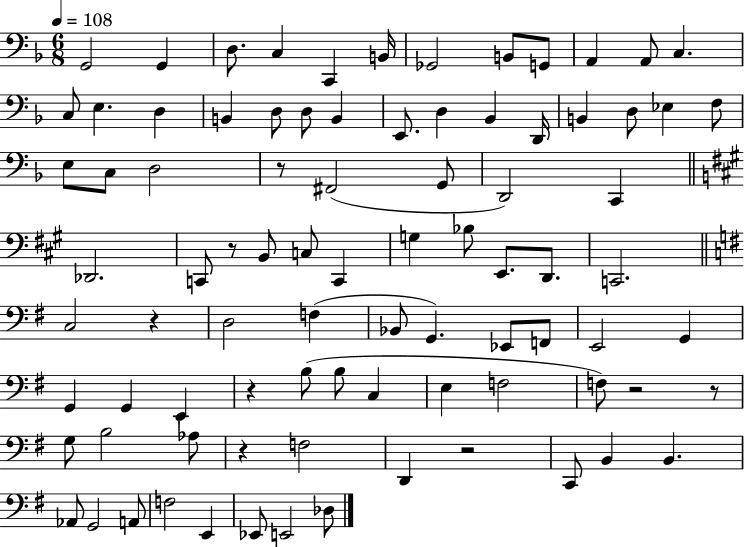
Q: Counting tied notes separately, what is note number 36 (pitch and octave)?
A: C2